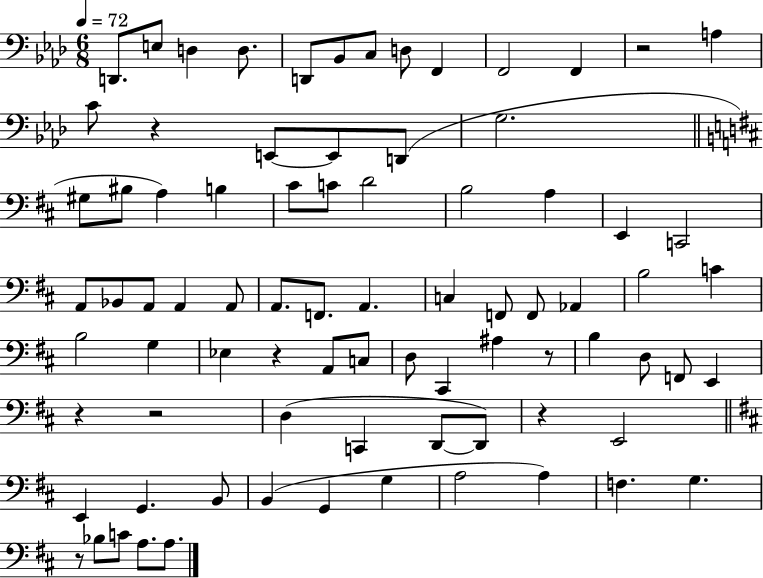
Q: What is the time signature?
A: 6/8